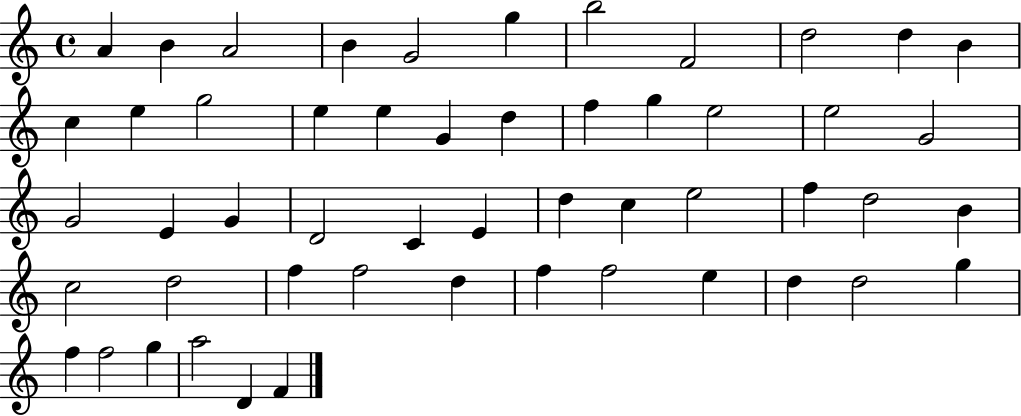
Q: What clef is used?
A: treble